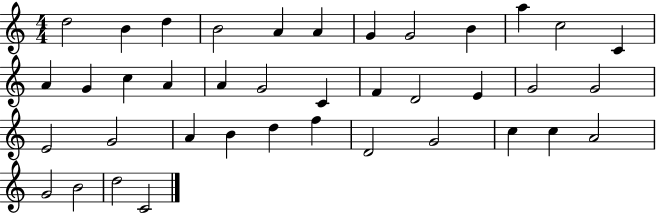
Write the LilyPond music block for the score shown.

{
  \clef treble
  \numericTimeSignature
  \time 4/4
  \key c \major
  d''2 b'4 d''4 | b'2 a'4 a'4 | g'4 g'2 b'4 | a''4 c''2 c'4 | \break a'4 g'4 c''4 a'4 | a'4 g'2 c'4 | f'4 d'2 e'4 | g'2 g'2 | \break e'2 g'2 | a'4 b'4 d''4 f''4 | d'2 g'2 | c''4 c''4 a'2 | \break g'2 b'2 | d''2 c'2 | \bar "|."
}